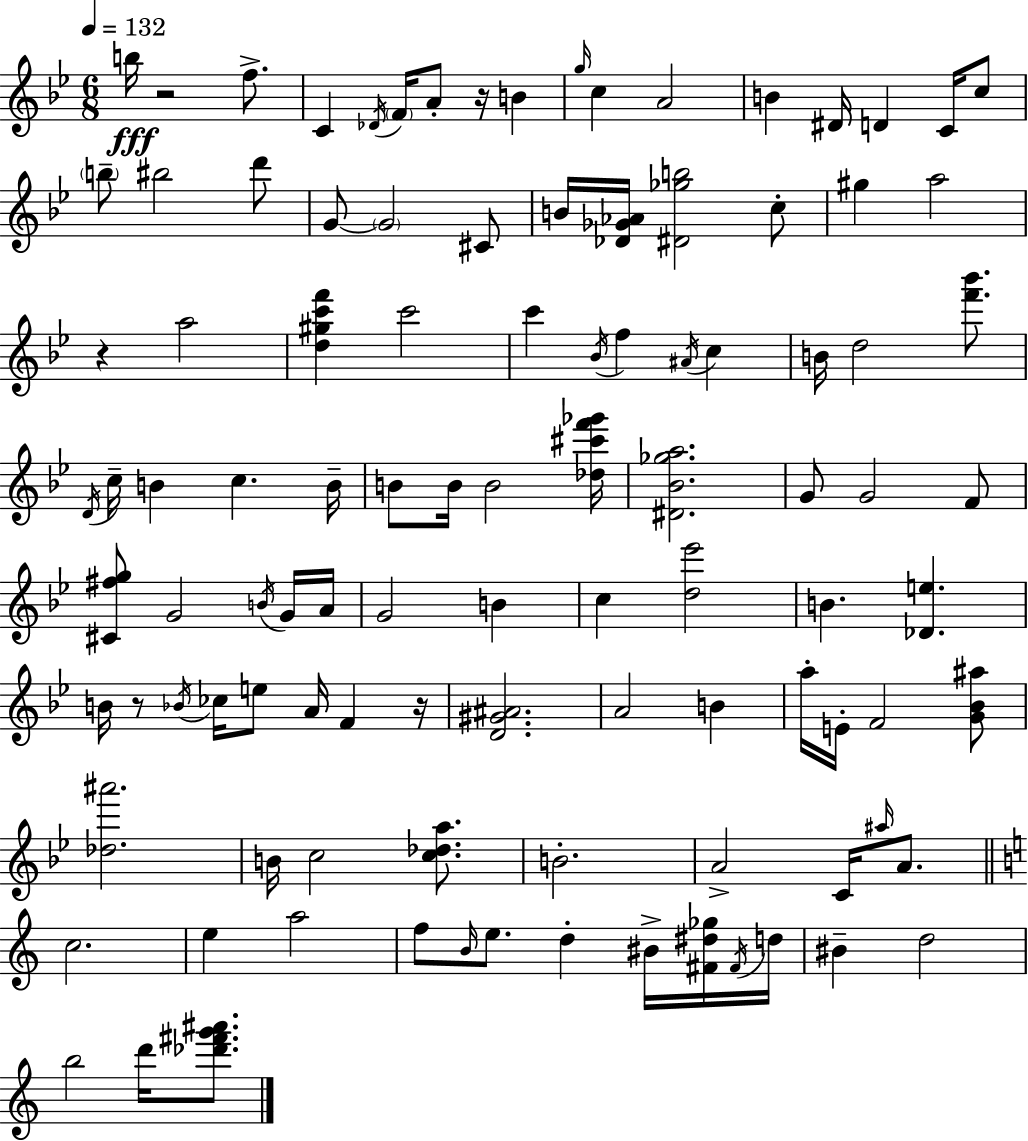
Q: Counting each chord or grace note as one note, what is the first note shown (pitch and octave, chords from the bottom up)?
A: B5